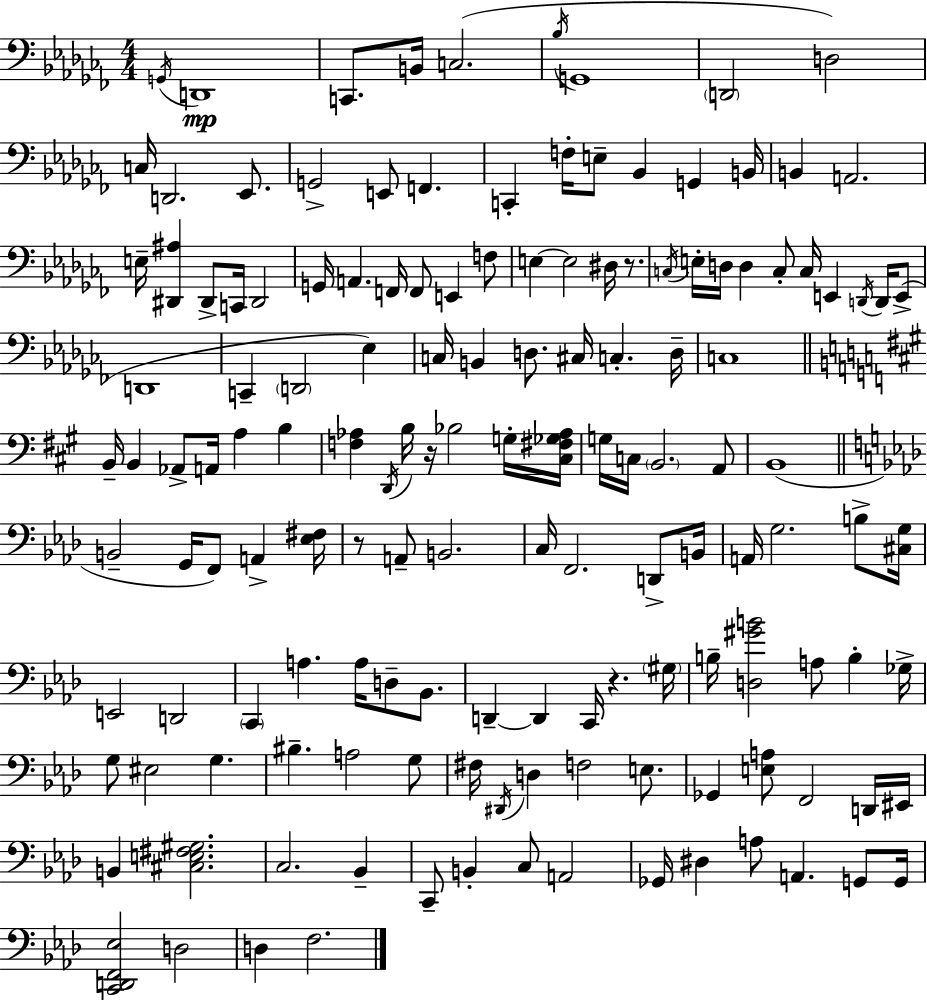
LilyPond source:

{
  \clef bass
  \numericTimeSignature
  \time 4/4
  \key aes \minor
  \acciaccatura { g,16 }\mp d,1 | c,8. b,16 c2.( | \acciaccatura { bes16 } g,1 | \parenthesize d,2 d2) | \break c16 d,2. ees,8. | g,2-> e,8 f,4. | c,4-. f16-. e8-- bes,4 g,4 b,16 | b,4 a,2. | \break e16-- <dis, ais>4 dis,8-> c,16 dis,2 | g,16 a,4. f,16 f,8 e,4 f8 | e4~ e2 dis16 r8. | \acciaccatura { c16 } e16-. d16 d4 c8-. c16 e,4 \acciaccatura { d,16 } d,16 e,8->( | \break d,1 | c,4-- \parenthesize d,2 ees4) | c16 b,4 d8. cis16 c4.-. d16-- | c1 | \break \bar "||" \break \key a \major b,16-- b,4 aes,8-> a,16 a4 b4 | <f aes>4 \acciaccatura { d,16 } b16 r16 bes2 g16-. <cis fis ges aes>16 | g16 c16 \parenthesize b,2. a,8 | b,1( | \break \bar "||" \break \key aes \major b,2-- g,16 f,8) a,4-> <ees fis>16 | r8 a,8-- b,2. | c16 f,2. d,8-> b,16 | a,16 g2. b8-> <cis g>16 | \break e,2 d,2 | \parenthesize c,4 a4. a16 d8-- bes,8. | d,4--~ d,4 c,16 r4. \parenthesize gis16 | b16-- <d gis' b'>2 a8 b4-. ges16-> | \break g8 eis2 g4. | bis4.-- a2 g8 | fis16 \acciaccatura { dis,16 } d4 f2 e8. | ges,4 <e a>8 f,2 d,16 eis,16 | \break b,4 <cis e fis gis>2. | c2. bes,4-- | c,8-- b,4-. c8 a,2 | ges,16 dis4 a8 a,4. g,8 g,16 | \break <c, d, f, ees>2 d2 | d4 f2. | \bar "|."
}